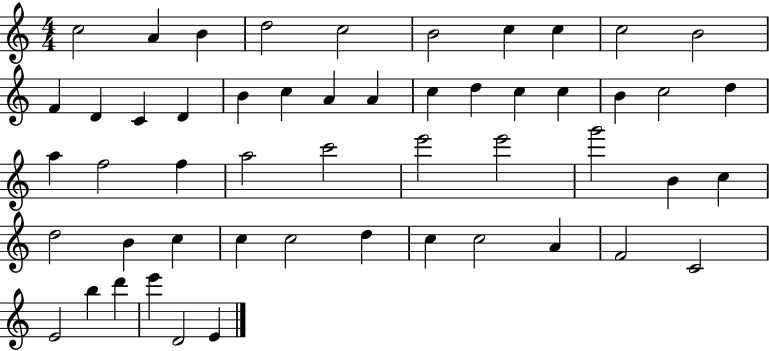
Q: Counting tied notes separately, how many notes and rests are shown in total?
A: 52